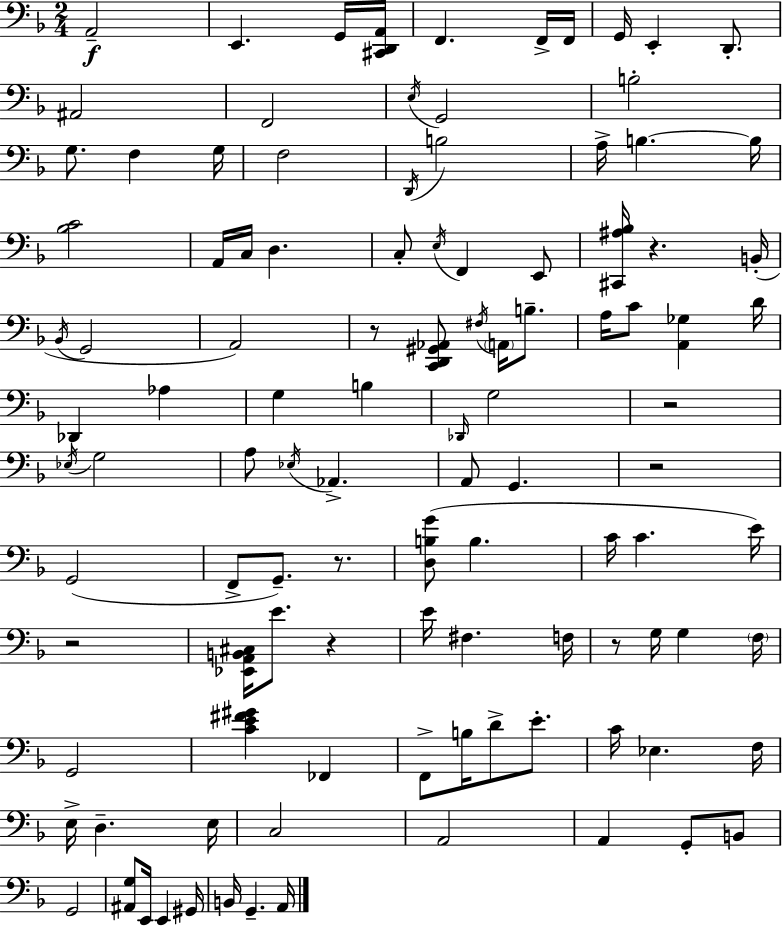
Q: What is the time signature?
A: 2/4